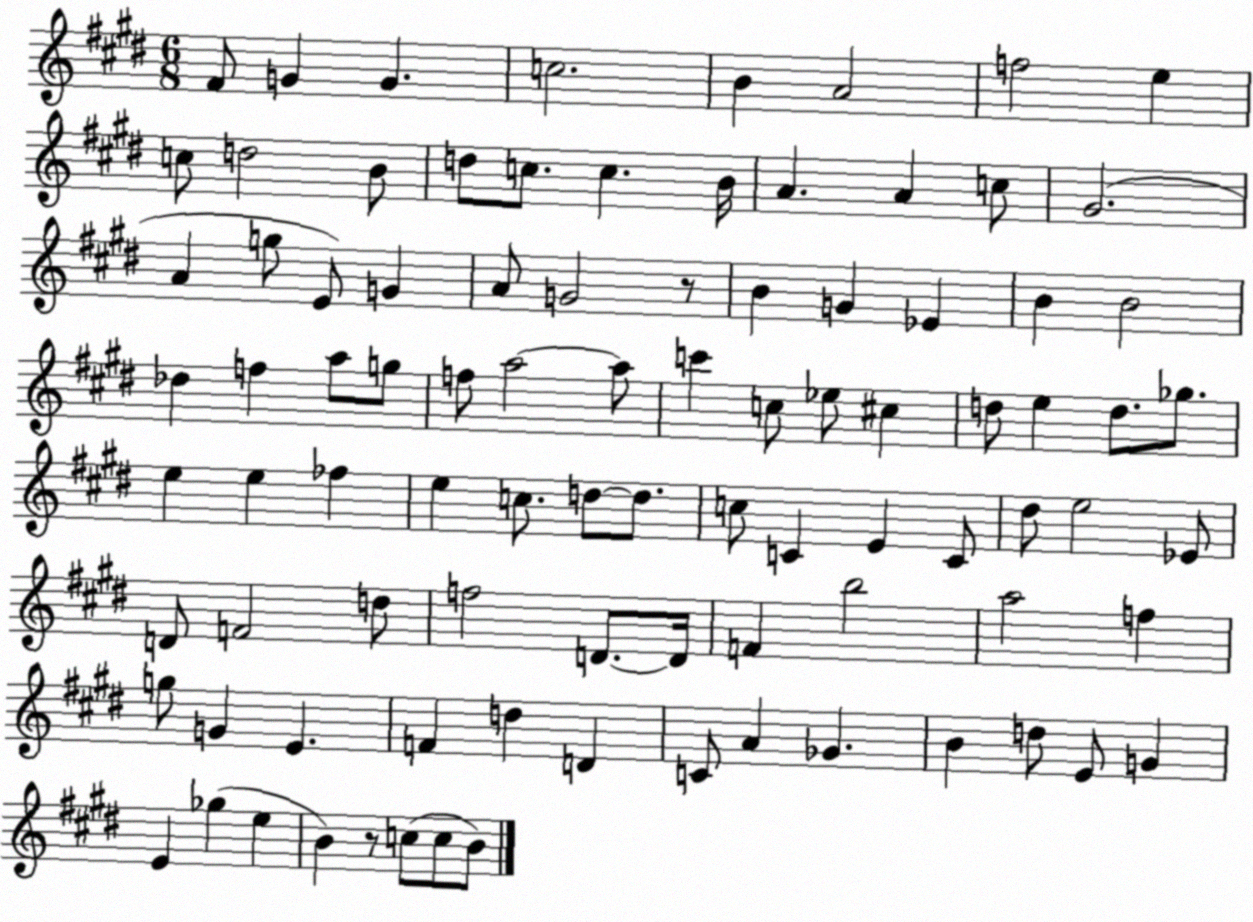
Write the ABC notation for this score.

X:1
T:
M:6/8
L:1/8
K:E
F =G2 =G3 | =c6 | B2 A4 | =f4 e2 |
=c =d4 B | =d =c3/2 =c3 B/2 | A3 A2 =c | (G6 |
A2 =g E) =G2 | A =G4 z | B2 =G2 _E2 | B2 B4 |
_d2 =f2 a =g | =f a4- a | =c'2 =c _e ^c2 | =d e2 =d3/2 _g3/2 |
e2 e2 _f2 | e2 =c3/2 =d- =d3/2 | =c =C2 E2 =C | d e4 _E |
=D =F4 =d | =f4 =D3/2- =D/2 | =F2 b4 | a4 =f2 |
=g =G2 E3 | =F2 =d2 =D2 | =C A2 _G3 | B2 =d E =G2 |
E2 (_g2 e2 | B2) z (=c =c B) |]